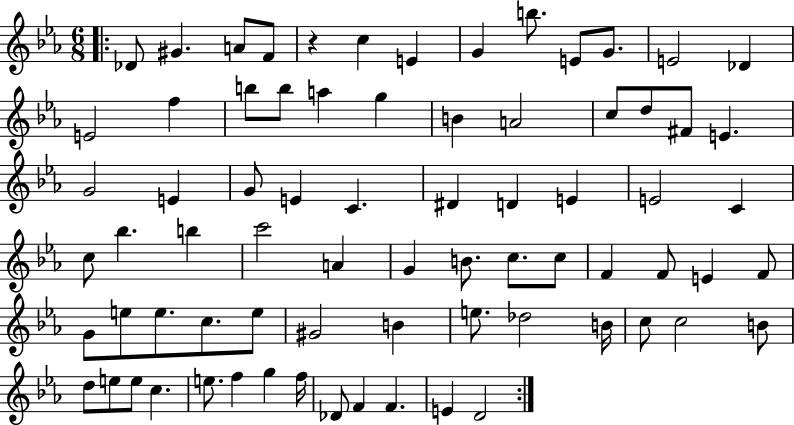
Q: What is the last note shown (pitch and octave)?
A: D4